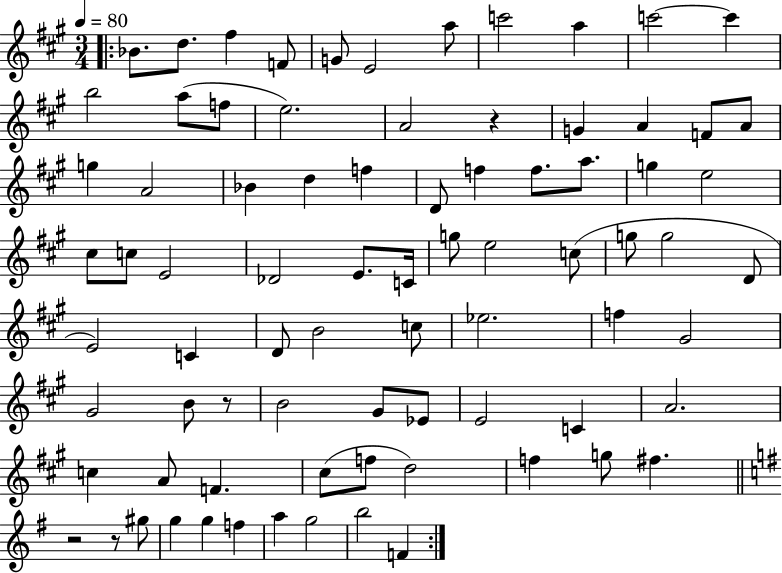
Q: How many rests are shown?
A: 4